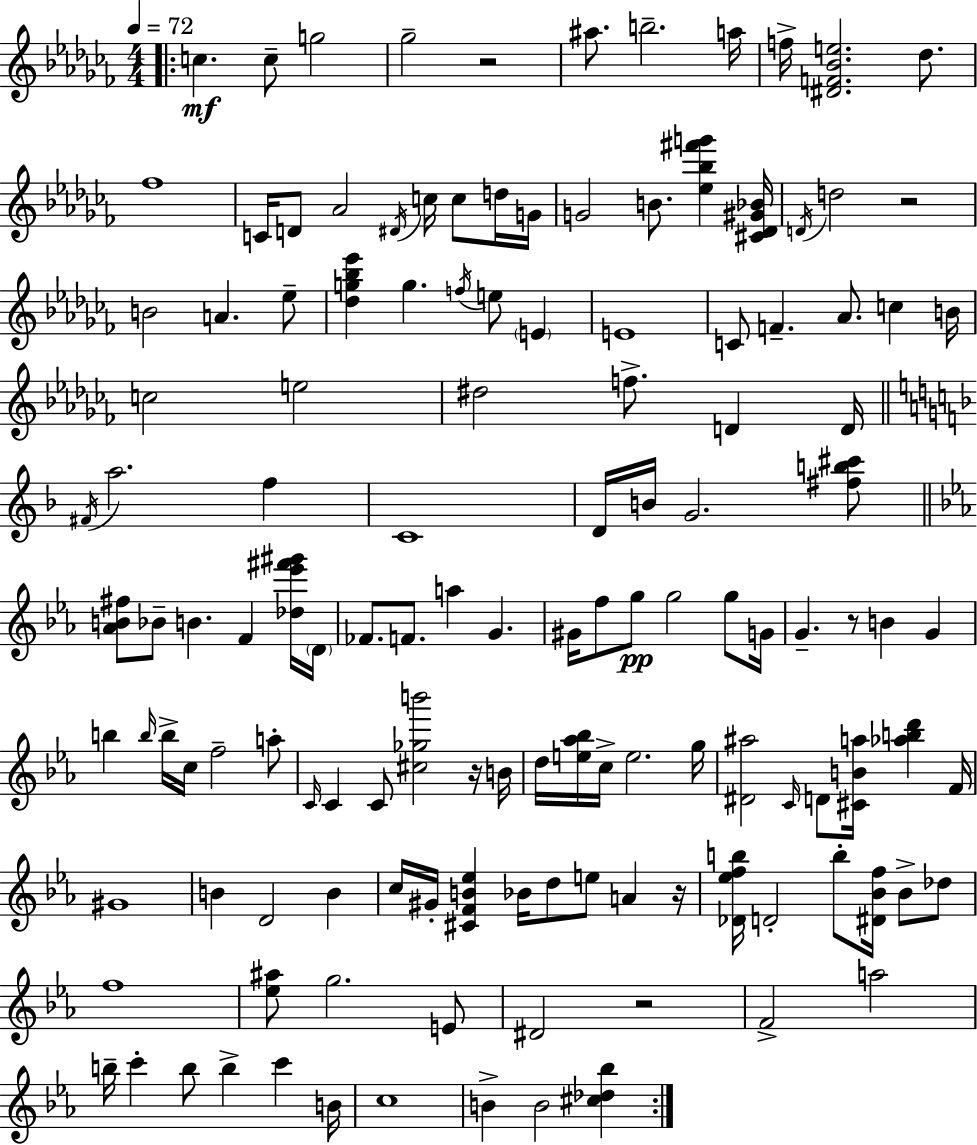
{
  \clef treble
  \numericTimeSignature
  \time 4/4
  \key aes \minor
  \tempo 4 = 72
  \repeat volta 2 { \bar ".|:" c''4.\mf c''8-- g''2 | ges''2-- r2 | ais''8. b''2.-- a''16 | f''16-> <dis' f' bes' e''>2. des''8. | \break fes''1 | c'16 d'8 aes'2 \acciaccatura { dis'16 } c''16 c''8 d''16 g'16 | g'2 b'8. <ees'' bes'' fis''' g'''>4 <cis' des' gis' bes'>16 | \acciaccatura { d'16 } d''2 r2 | \break b'2 a'4. ees''8-- | <des'' g'' bes'' ees'''>4 g''4. \acciaccatura { f''16 } e''8 \parenthesize e'4 | e'1 | c'8 f'4.-- aes'8. c''4 b'16 | \break c''2 e''2 | dis''2 f''8.-> d'4 d'16 | \bar "||" \break \key d \minor \acciaccatura { fis'16 } a''2. f''4 | c'1 | d'16 b'16 g'2. <fis'' b'' cis'''>8 | \bar "||" \break \key c \minor <aes' b' fis''>8 bes'8-- b'4. f'4 <des'' ees''' fis''' gis'''>16 \parenthesize d'16 | fes'8. f'8. a''4 g'4. | gis'16 f''8 g''8\pp g''2 g''8 g'16 | g'4.-- r8 b'4 g'4 | \break b''4 \grace { b''16 } b''16-> c''16 f''2-- a''8-. | \grace { c'16 } c'4 c'8 <cis'' ges'' b'''>2 r16 b'16 | d''16 <e'' aes'' bes''>16 c''16-> e''2. g''16 | <dis' ais''>2 \grace { c'16 } d'8 <cis' b' a''>16 <aes'' b'' d'''>4 f'16 | \break gis'1 | b'4 d'2 b'4 | c''16 gis'16-. <cis' f' b' ees''>4 bes'16 d''8 e''8 a'4 r16 | <des' ees'' f'' b''>16 d'2-. b''8-. <dis' bes' f''>16 bes'8-> des''8 | \break f''1 | <ees'' ais''>8 g''2. e'8 | dis'2 r2 | f'2-> a''2 | \break b''16-- c'''4-. b''8 b''4-> c'''4 b'16 | c''1 | b'4-> b'2 <cis'' des'' bes''>4 | }
}